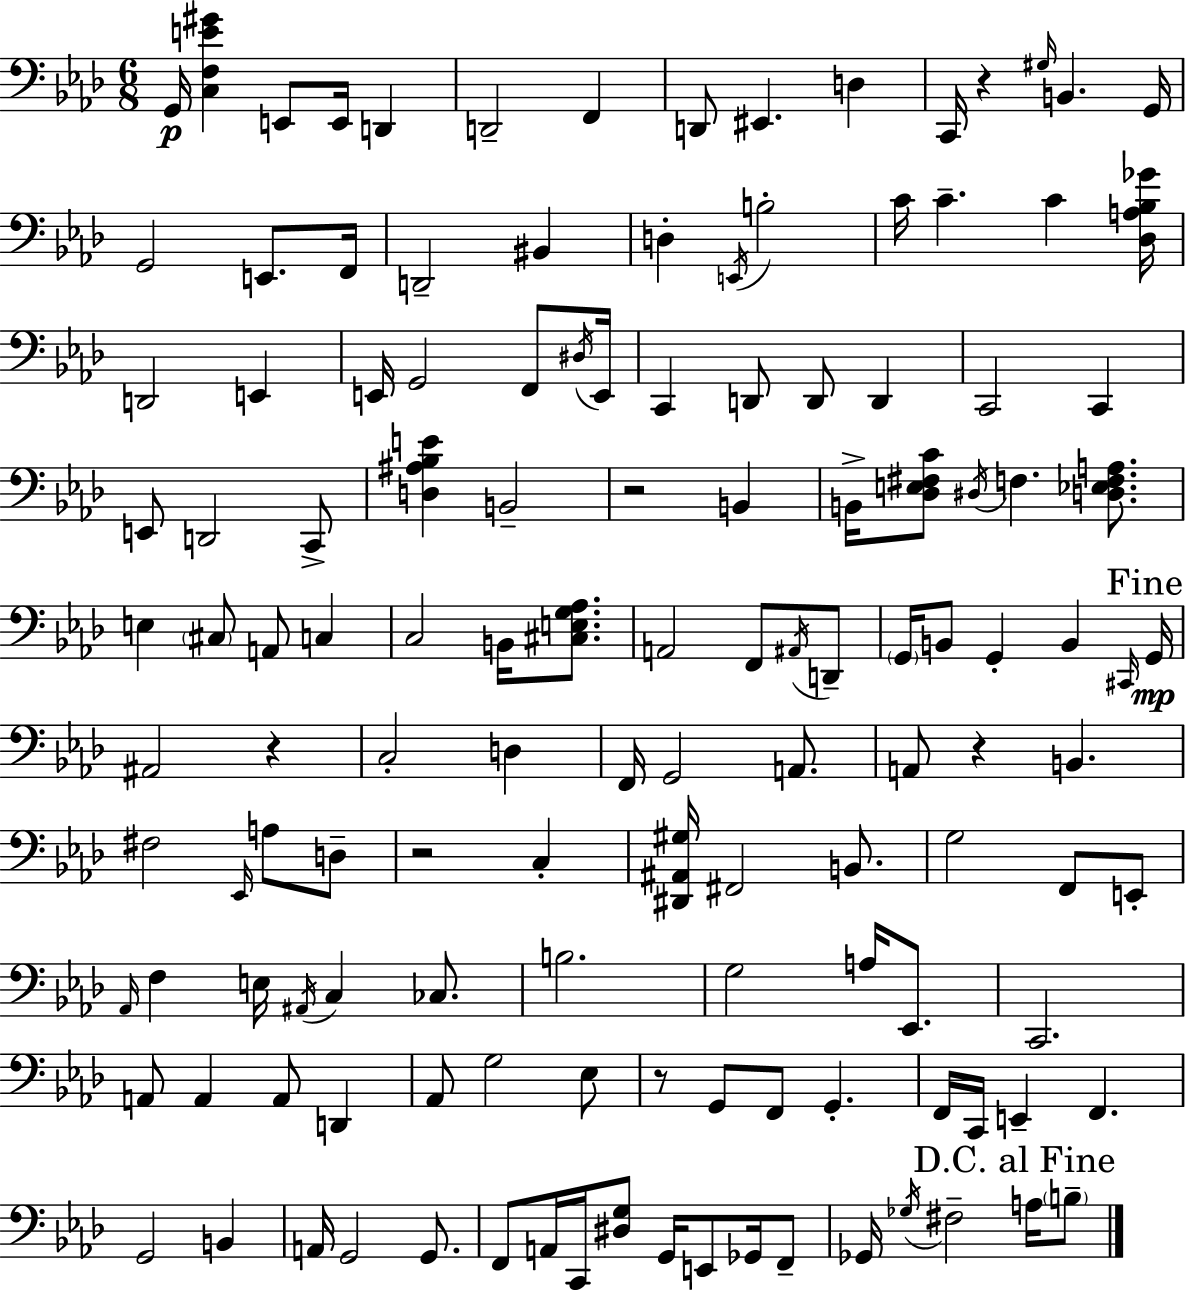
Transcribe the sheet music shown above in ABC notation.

X:1
T:
M:6/8
L:1/8
K:Fm clef=bass
!p!G,,/2 [C,F,=E^G]2 =E,, =E,,/2 =D,,2 | !tenuto!=D,,4 F,,2 | =D,, ^E,,3 =D,2 | C,,/2 z2 {^G,/2} =B,,3 =G,,/2 |
G,,4 =E,,3/2 F,,/2 | !tenuto!=D,,4 ^B,,2 | .=D,2 {/=E,,/2} .=B,4 | C/2 !tenuto!C3 C2 [D,=A,B,_G]/2 |
=D,,4 =E,,2 | =E,,/2 G,,4 F,, {/^D,/2} =E,,/2 | C,,2 =D,, =D,, =D,,2 | C,,4 C,,2 |
=E,, =D,,4 !accent!C,, | [=D,^A,B,=E]2 !tenuto!=B,,4 | z4 =B,,2 | !accent!=B,,/2 [D,=E,^F,C] {/^D,/2} =F,3 [=D,_E,=F,=A,]3/2 |
=E,2 ^C, =A,, =C,2 | C,4 =B,,/2 [^C,=E,G,A,]3/2 | =A,,4 F,, {/^A,,/2} !tenuto!=D,, | G,,/2 =B,, .G,,2 =B,,2 {^C,,/2} !mp!G,,/2 "^Fine"|
^A,,4 z2 | .C,4 =D,2 | F,,/2 G,,4 =A,,3/2 | =A,, z2 =B,,3 |
^F,4 {E,,/2} =A, !tenuto!=D, | z4 .C,2 | [^D,,^A,,^G,]/2 ^F,,4 =B,,3/2 | G,4 F,, .=E,, |
{A,,/2} F,2 =E,/2 {/^A,,/2} C,2 _C,3/2 | =B,6 | G,4 =A,/2 E,,3/2 | C,,6 |
=A,, =A,,2 =A,, =D,,2 | A,, G,4 E, | z G,, F,, .G,,3 | F,,/2 C,,/2 !tenuto!=E,,2 F,,3 |
G,,4 =B,,2 | =A,,/2 G,,4 G,,3/2 | F,, =A,,/2 C,,/2 [^D,G,] G,,/2 =E,, _G,,/2 !tenuto!F,, | _G,,/2 {/_G,/2} !tenuto!^F,4 =A,/2 !tenuto!=B, "^D.C. al Fine"|]